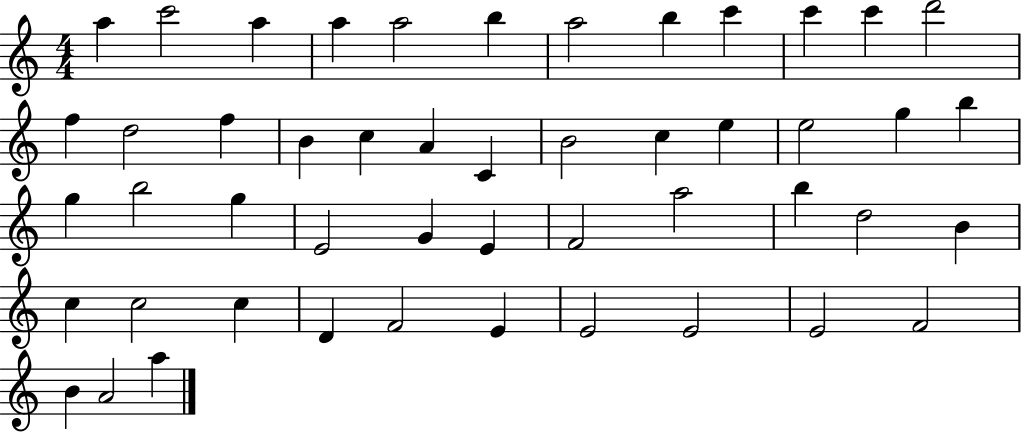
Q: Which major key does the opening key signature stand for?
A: C major